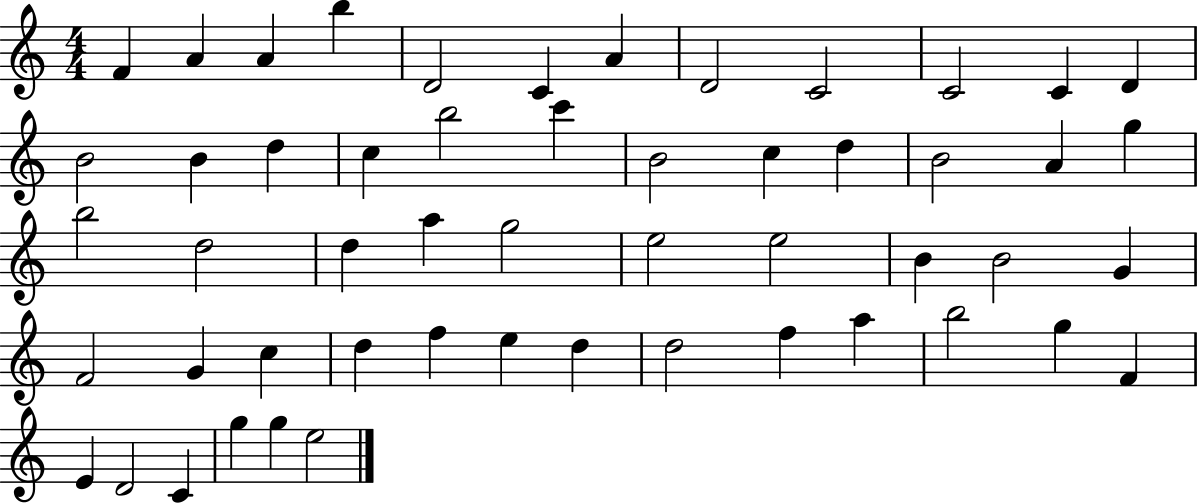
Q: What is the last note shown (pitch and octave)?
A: E5